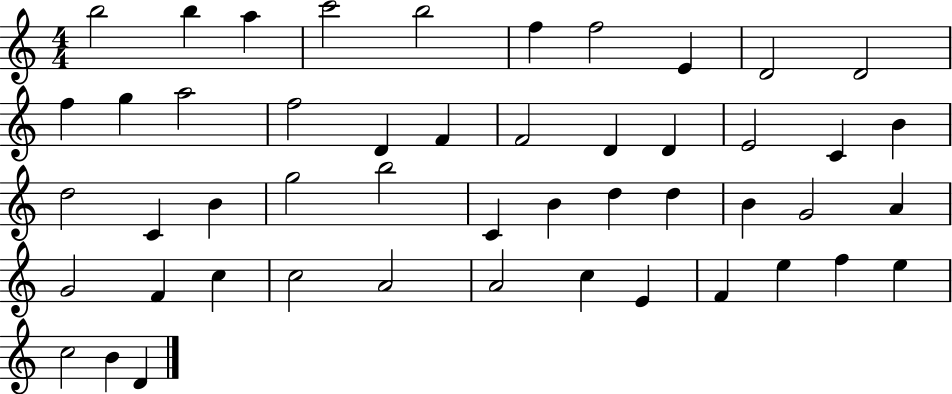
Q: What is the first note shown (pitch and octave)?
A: B5